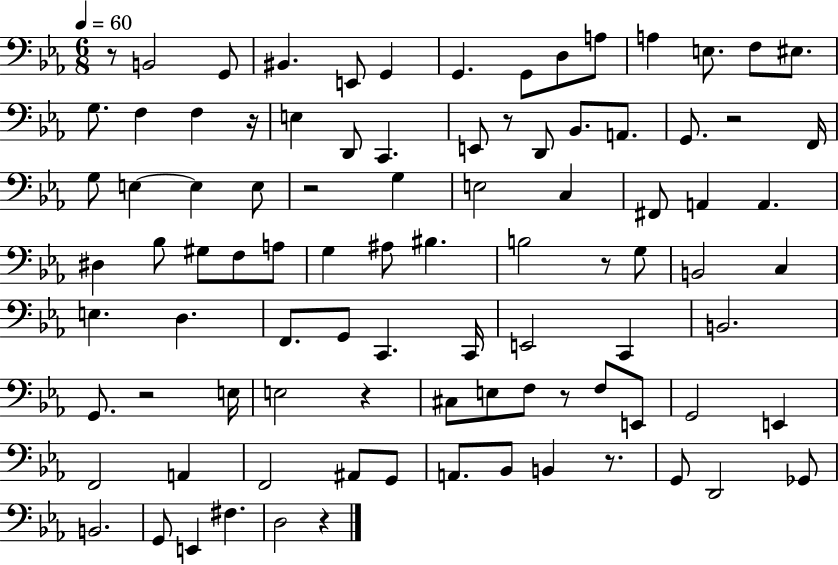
R/e B2/h G2/e B#2/q. E2/e G2/q G2/q. G2/e D3/e A3/e A3/q E3/e. F3/e E#3/e. G3/e. F3/q F3/q R/s E3/q D2/e C2/q. E2/e R/e D2/e Bb2/e. A2/e. G2/e. R/h F2/s G3/e E3/q E3/q E3/e R/h G3/q E3/h C3/q F#2/e A2/q A2/q. D#3/q Bb3/e G#3/e F3/e A3/e G3/q A#3/e B#3/q. B3/h R/e G3/e B2/h C3/q E3/q. D3/q. F2/e. G2/e C2/q. C2/s E2/h C2/q B2/h. G2/e. R/h E3/s E3/h R/q C#3/e E3/e F3/e R/e F3/e E2/e G2/h E2/q F2/h A2/q F2/h A#2/e G2/e A2/e. Bb2/e B2/q R/e. G2/e D2/h Gb2/e B2/h. G2/e E2/q F#3/q. D3/h R/q